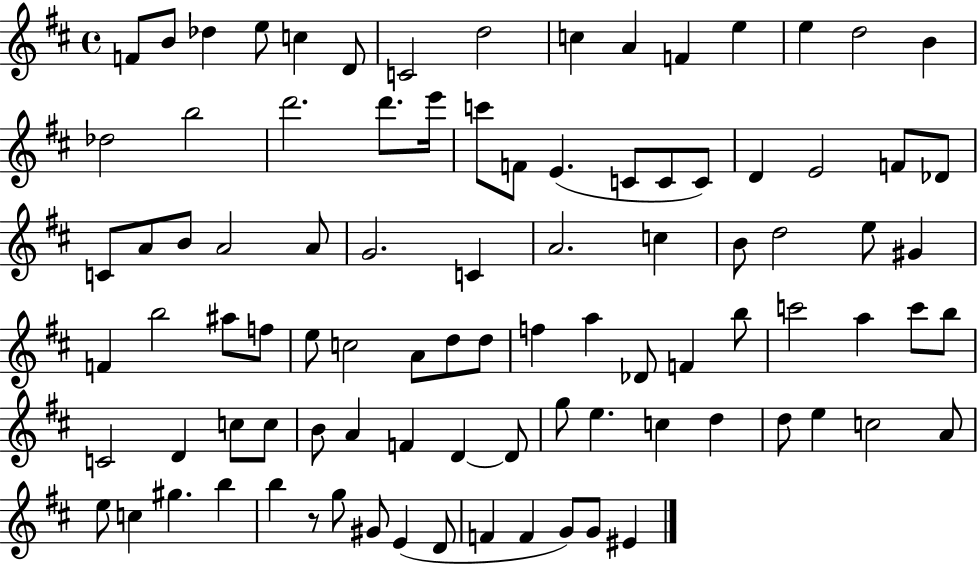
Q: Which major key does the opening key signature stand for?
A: D major